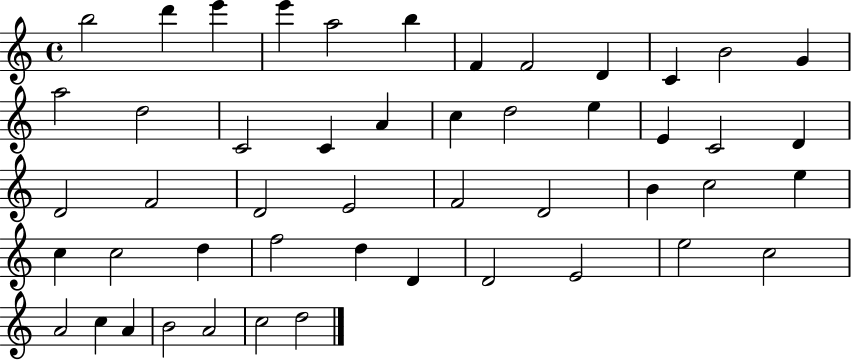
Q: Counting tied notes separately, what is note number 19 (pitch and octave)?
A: D5